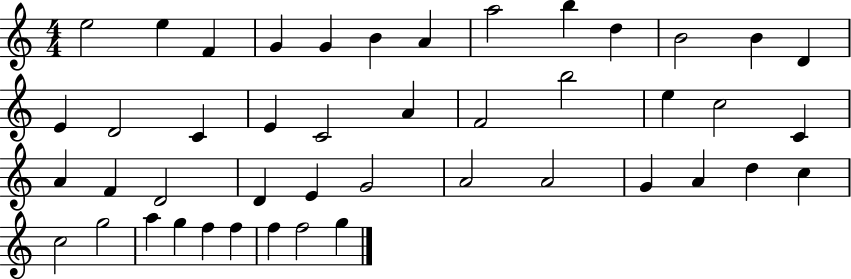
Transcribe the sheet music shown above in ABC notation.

X:1
T:
M:4/4
L:1/8
K:C
e4 e2 F2 | G2 G2 B2 A2 | a4 b2 d2 | B4 B2 D2 |
E2 D4 C2 | E2 C4 A2 | F4 b4 | e2 c4 C2 |
A2 F2 D4 | D2 E2 G4 | A4 A4 | G2 A2 d2 c2 |
c4 g4 | a2 g2 f2 f2 | f2 f4 g2 |]